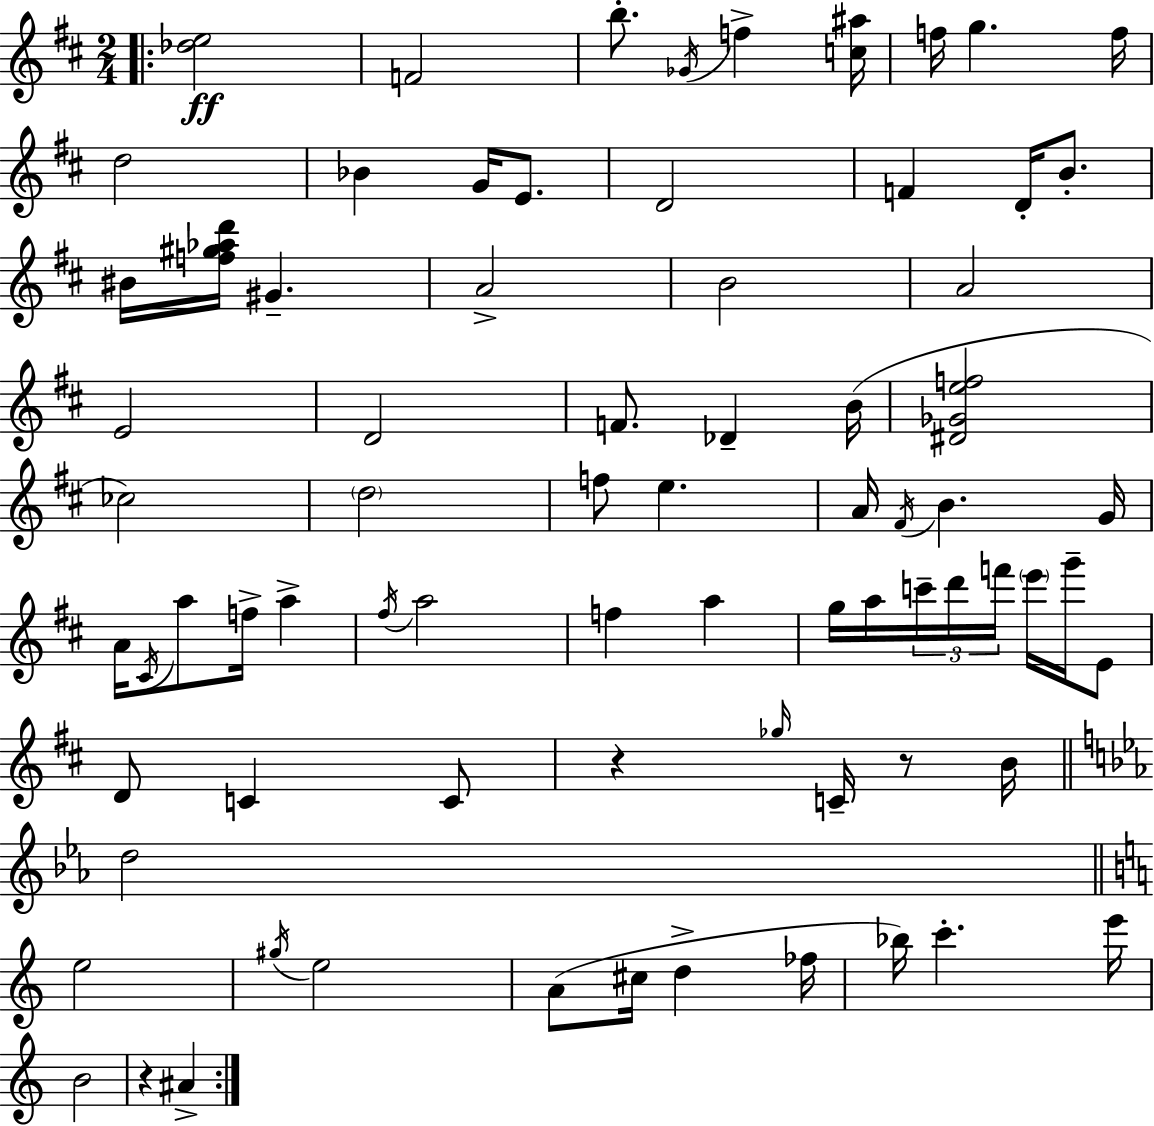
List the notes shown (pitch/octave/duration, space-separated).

[Db5,E5]/h F4/h B5/e. {Gb4/s} F5/q [C5,A#5]/s F5/s G5/q. F5/s D5/h Bb4/q G4/s E4/e. D4/h F4/q D4/s B4/e. B#4/s [F5,G#5,Ab5,D6]/s G#4/q. A4/h B4/h A4/h E4/h D4/h F4/e. Db4/q B4/s [D#4,Gb4,E5,F5]/h Cb5/h D5/h F5/e E5/q. A4/s {F#4/s} B4/q. G4/s A4/s {C#4/s} A5/e F5/s A5/q {F#5/s} A5/h F5/q A5/q G5/s A5/s 3(C6/s D6/s F6/s) E6/s G6/s E4/e D4/e C4/q C4/e R/q {Gb5/s} C4/s R/e B4/s D5/h E5/h {G#5/s} E5/h A4/e C#5/s D5/q Fb5/s Bb5/s C6/q. E6/s B4/h R/q A#4/q